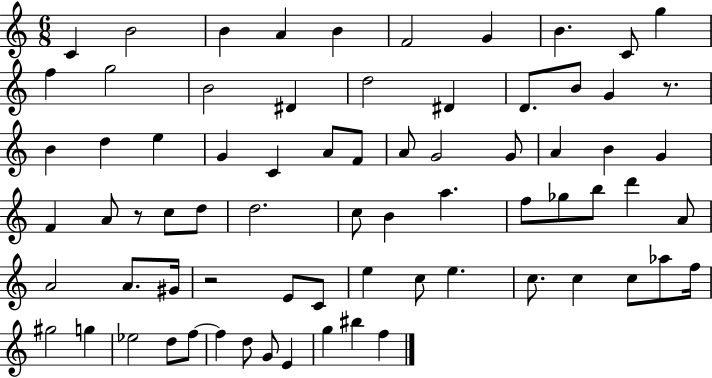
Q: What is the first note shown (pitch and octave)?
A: C4